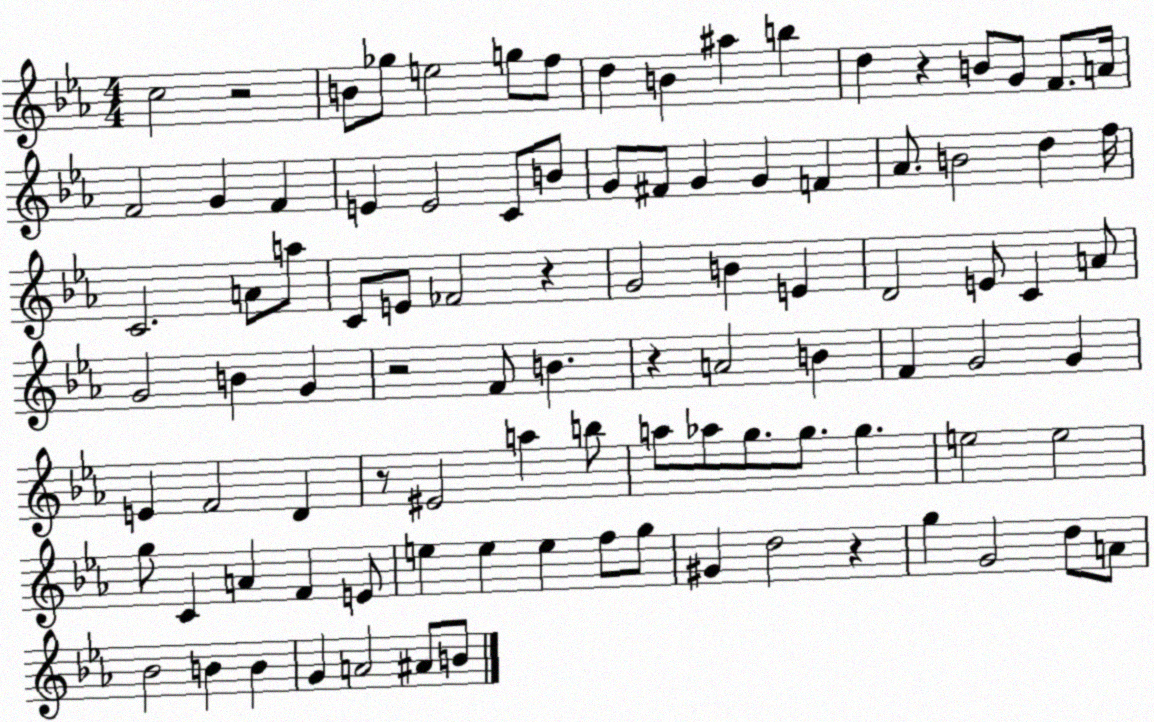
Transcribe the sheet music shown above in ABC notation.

X:1
T:
M:4/4
L:1/8
K:Eb
c4 z4 | =B _g =e4 =g f | d2 =B2 ^a2 =b2 | d2 z2 =B G F3/2 =A/2 |
F4 G2 F2 | =E2 =E4 C =B | G ^F G2 G2 =F2 | A3/2 =B4 d2 f/2 |
C6 =A =a | C =E _F4 z2 | G4 =B2 =E2 | D4 =E C2 =A |
G4 =B2 G2 | z4 F =B3 | z2 =A4 =B2 | F2 G4 G2 |
=E2 F4 D2 | z ^E4 =a2 =b | =a _a g3/2 g3/2 g3 | =e4 =e4 |
g C2 =A2 F2 =E | =e2 =e2 =e2 f g | ^G2 d4 z2 | g2 G4 d =A |
B4 =B2 =B2 | G2 =A4 ^A =B |]